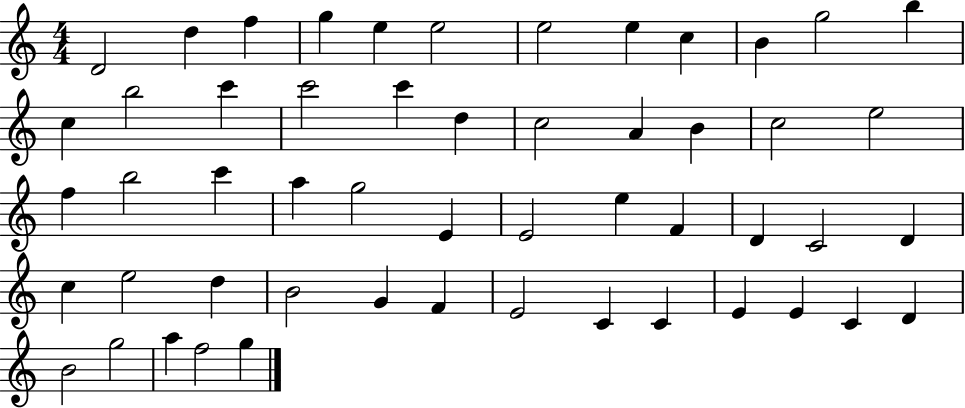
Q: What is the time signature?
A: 4/4